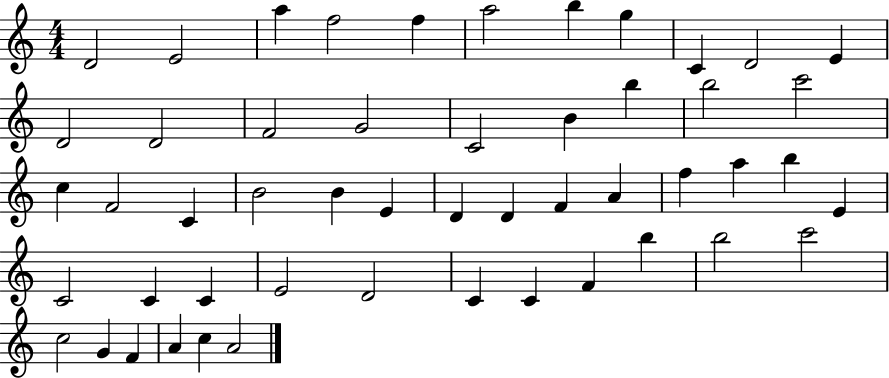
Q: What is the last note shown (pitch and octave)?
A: A4